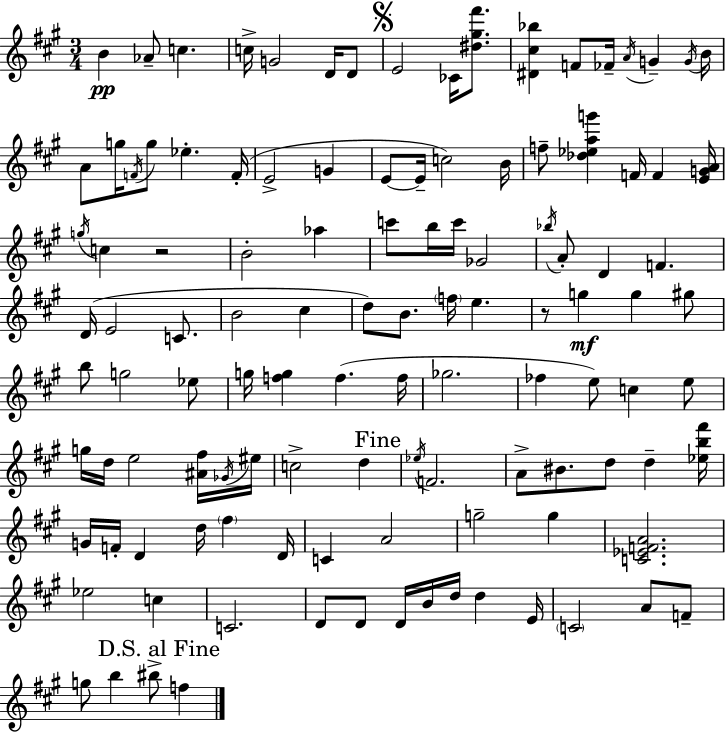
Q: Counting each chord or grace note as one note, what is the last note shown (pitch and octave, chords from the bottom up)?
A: F5